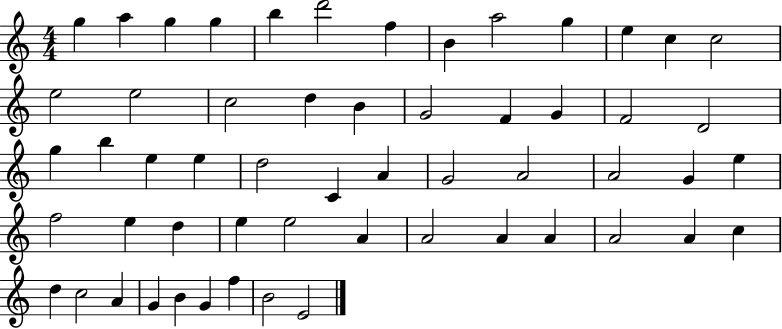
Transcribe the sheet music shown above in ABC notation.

X:1
T:
M:4/4
L:1/8
K:C
g2 a2 g2 g2 | b2 d'4 f2 | B2 a4 g2 | e2 c2 c4 |
e4 e4 | c4 d2 B2 | G4 F2 G2 | F4 D4 |
g2 b2 e2 e2 | d4 C2 A2 | G4 A4 | A4 G2 e2 |
f4 e2 d2 | e2 e4 A2 | A4 A2 A2 | A4 A2 c2 |
d2 c4 A2 | G2 B2 G2 f2 | B4 E4 |]